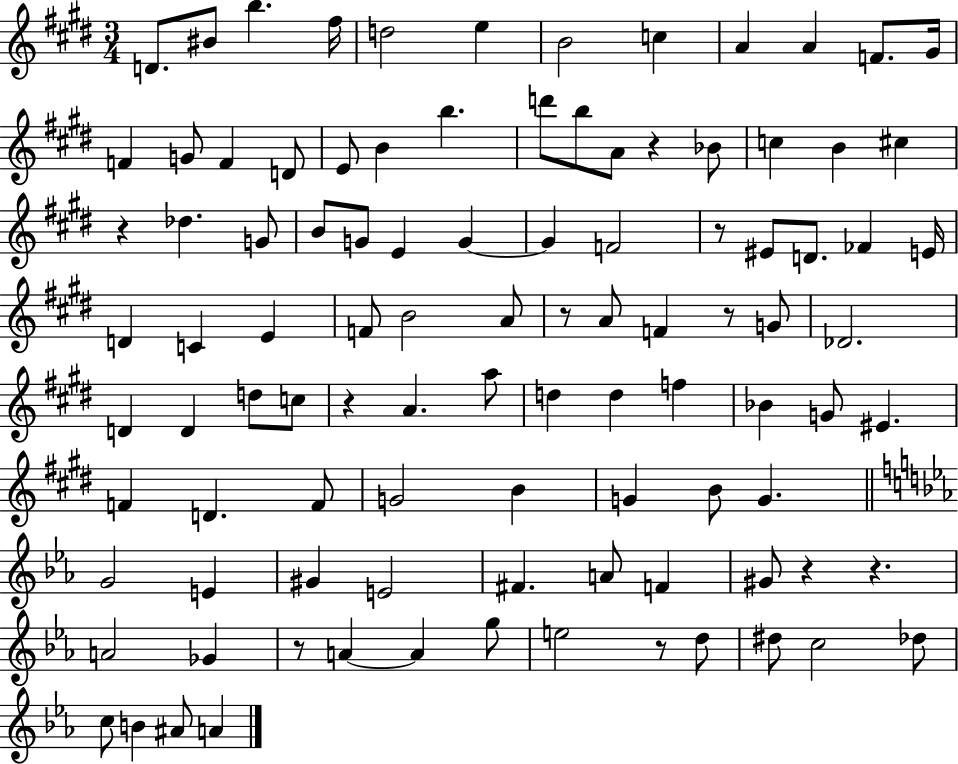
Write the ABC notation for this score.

X:1
T:
M:3/4
L:1/8
K:E
=D3/2 ^B =b3 f/2 | =d4 e2 | B4 =c2 | A2 A2 =F3/2 G/2 |
=F2 =G =F2 =D | E B2 b3 | =d' b A z2 _B | =c2 B2 ^c2 |
z2 _d3 =G | B =G E2 =G2- | =G2 =F4 | z ^E =D3/2 _F2 =E/2 |
=D2 =C2 E2 | =F B4 A | z A =F2 z =G | _D6 |
=D2 =D2 =d =c | z2 A3 a | =d2 =d2 =f2 | _B2 =G ^E3 |
=F2 =D3 =F | =G4 B2 | =G2 B =G3 ||
K:Eb
G4 =E2 | ^G2 =E4 | ^F3 =A =F2 | ^G z2 z3 |
=A4 _G2 | z =A2- =A2 g | =e4 z d | ^d c4 _d |
c =B2 ^A =A2 |]